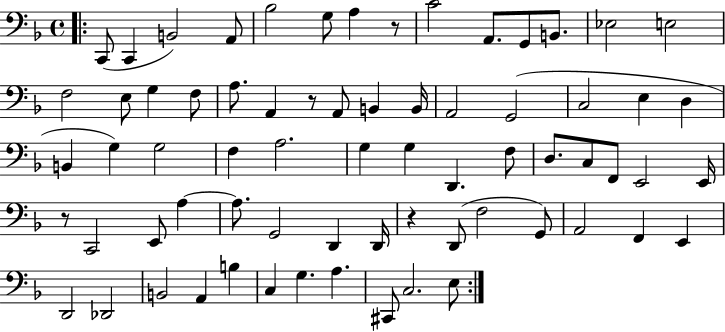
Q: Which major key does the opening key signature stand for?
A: F major